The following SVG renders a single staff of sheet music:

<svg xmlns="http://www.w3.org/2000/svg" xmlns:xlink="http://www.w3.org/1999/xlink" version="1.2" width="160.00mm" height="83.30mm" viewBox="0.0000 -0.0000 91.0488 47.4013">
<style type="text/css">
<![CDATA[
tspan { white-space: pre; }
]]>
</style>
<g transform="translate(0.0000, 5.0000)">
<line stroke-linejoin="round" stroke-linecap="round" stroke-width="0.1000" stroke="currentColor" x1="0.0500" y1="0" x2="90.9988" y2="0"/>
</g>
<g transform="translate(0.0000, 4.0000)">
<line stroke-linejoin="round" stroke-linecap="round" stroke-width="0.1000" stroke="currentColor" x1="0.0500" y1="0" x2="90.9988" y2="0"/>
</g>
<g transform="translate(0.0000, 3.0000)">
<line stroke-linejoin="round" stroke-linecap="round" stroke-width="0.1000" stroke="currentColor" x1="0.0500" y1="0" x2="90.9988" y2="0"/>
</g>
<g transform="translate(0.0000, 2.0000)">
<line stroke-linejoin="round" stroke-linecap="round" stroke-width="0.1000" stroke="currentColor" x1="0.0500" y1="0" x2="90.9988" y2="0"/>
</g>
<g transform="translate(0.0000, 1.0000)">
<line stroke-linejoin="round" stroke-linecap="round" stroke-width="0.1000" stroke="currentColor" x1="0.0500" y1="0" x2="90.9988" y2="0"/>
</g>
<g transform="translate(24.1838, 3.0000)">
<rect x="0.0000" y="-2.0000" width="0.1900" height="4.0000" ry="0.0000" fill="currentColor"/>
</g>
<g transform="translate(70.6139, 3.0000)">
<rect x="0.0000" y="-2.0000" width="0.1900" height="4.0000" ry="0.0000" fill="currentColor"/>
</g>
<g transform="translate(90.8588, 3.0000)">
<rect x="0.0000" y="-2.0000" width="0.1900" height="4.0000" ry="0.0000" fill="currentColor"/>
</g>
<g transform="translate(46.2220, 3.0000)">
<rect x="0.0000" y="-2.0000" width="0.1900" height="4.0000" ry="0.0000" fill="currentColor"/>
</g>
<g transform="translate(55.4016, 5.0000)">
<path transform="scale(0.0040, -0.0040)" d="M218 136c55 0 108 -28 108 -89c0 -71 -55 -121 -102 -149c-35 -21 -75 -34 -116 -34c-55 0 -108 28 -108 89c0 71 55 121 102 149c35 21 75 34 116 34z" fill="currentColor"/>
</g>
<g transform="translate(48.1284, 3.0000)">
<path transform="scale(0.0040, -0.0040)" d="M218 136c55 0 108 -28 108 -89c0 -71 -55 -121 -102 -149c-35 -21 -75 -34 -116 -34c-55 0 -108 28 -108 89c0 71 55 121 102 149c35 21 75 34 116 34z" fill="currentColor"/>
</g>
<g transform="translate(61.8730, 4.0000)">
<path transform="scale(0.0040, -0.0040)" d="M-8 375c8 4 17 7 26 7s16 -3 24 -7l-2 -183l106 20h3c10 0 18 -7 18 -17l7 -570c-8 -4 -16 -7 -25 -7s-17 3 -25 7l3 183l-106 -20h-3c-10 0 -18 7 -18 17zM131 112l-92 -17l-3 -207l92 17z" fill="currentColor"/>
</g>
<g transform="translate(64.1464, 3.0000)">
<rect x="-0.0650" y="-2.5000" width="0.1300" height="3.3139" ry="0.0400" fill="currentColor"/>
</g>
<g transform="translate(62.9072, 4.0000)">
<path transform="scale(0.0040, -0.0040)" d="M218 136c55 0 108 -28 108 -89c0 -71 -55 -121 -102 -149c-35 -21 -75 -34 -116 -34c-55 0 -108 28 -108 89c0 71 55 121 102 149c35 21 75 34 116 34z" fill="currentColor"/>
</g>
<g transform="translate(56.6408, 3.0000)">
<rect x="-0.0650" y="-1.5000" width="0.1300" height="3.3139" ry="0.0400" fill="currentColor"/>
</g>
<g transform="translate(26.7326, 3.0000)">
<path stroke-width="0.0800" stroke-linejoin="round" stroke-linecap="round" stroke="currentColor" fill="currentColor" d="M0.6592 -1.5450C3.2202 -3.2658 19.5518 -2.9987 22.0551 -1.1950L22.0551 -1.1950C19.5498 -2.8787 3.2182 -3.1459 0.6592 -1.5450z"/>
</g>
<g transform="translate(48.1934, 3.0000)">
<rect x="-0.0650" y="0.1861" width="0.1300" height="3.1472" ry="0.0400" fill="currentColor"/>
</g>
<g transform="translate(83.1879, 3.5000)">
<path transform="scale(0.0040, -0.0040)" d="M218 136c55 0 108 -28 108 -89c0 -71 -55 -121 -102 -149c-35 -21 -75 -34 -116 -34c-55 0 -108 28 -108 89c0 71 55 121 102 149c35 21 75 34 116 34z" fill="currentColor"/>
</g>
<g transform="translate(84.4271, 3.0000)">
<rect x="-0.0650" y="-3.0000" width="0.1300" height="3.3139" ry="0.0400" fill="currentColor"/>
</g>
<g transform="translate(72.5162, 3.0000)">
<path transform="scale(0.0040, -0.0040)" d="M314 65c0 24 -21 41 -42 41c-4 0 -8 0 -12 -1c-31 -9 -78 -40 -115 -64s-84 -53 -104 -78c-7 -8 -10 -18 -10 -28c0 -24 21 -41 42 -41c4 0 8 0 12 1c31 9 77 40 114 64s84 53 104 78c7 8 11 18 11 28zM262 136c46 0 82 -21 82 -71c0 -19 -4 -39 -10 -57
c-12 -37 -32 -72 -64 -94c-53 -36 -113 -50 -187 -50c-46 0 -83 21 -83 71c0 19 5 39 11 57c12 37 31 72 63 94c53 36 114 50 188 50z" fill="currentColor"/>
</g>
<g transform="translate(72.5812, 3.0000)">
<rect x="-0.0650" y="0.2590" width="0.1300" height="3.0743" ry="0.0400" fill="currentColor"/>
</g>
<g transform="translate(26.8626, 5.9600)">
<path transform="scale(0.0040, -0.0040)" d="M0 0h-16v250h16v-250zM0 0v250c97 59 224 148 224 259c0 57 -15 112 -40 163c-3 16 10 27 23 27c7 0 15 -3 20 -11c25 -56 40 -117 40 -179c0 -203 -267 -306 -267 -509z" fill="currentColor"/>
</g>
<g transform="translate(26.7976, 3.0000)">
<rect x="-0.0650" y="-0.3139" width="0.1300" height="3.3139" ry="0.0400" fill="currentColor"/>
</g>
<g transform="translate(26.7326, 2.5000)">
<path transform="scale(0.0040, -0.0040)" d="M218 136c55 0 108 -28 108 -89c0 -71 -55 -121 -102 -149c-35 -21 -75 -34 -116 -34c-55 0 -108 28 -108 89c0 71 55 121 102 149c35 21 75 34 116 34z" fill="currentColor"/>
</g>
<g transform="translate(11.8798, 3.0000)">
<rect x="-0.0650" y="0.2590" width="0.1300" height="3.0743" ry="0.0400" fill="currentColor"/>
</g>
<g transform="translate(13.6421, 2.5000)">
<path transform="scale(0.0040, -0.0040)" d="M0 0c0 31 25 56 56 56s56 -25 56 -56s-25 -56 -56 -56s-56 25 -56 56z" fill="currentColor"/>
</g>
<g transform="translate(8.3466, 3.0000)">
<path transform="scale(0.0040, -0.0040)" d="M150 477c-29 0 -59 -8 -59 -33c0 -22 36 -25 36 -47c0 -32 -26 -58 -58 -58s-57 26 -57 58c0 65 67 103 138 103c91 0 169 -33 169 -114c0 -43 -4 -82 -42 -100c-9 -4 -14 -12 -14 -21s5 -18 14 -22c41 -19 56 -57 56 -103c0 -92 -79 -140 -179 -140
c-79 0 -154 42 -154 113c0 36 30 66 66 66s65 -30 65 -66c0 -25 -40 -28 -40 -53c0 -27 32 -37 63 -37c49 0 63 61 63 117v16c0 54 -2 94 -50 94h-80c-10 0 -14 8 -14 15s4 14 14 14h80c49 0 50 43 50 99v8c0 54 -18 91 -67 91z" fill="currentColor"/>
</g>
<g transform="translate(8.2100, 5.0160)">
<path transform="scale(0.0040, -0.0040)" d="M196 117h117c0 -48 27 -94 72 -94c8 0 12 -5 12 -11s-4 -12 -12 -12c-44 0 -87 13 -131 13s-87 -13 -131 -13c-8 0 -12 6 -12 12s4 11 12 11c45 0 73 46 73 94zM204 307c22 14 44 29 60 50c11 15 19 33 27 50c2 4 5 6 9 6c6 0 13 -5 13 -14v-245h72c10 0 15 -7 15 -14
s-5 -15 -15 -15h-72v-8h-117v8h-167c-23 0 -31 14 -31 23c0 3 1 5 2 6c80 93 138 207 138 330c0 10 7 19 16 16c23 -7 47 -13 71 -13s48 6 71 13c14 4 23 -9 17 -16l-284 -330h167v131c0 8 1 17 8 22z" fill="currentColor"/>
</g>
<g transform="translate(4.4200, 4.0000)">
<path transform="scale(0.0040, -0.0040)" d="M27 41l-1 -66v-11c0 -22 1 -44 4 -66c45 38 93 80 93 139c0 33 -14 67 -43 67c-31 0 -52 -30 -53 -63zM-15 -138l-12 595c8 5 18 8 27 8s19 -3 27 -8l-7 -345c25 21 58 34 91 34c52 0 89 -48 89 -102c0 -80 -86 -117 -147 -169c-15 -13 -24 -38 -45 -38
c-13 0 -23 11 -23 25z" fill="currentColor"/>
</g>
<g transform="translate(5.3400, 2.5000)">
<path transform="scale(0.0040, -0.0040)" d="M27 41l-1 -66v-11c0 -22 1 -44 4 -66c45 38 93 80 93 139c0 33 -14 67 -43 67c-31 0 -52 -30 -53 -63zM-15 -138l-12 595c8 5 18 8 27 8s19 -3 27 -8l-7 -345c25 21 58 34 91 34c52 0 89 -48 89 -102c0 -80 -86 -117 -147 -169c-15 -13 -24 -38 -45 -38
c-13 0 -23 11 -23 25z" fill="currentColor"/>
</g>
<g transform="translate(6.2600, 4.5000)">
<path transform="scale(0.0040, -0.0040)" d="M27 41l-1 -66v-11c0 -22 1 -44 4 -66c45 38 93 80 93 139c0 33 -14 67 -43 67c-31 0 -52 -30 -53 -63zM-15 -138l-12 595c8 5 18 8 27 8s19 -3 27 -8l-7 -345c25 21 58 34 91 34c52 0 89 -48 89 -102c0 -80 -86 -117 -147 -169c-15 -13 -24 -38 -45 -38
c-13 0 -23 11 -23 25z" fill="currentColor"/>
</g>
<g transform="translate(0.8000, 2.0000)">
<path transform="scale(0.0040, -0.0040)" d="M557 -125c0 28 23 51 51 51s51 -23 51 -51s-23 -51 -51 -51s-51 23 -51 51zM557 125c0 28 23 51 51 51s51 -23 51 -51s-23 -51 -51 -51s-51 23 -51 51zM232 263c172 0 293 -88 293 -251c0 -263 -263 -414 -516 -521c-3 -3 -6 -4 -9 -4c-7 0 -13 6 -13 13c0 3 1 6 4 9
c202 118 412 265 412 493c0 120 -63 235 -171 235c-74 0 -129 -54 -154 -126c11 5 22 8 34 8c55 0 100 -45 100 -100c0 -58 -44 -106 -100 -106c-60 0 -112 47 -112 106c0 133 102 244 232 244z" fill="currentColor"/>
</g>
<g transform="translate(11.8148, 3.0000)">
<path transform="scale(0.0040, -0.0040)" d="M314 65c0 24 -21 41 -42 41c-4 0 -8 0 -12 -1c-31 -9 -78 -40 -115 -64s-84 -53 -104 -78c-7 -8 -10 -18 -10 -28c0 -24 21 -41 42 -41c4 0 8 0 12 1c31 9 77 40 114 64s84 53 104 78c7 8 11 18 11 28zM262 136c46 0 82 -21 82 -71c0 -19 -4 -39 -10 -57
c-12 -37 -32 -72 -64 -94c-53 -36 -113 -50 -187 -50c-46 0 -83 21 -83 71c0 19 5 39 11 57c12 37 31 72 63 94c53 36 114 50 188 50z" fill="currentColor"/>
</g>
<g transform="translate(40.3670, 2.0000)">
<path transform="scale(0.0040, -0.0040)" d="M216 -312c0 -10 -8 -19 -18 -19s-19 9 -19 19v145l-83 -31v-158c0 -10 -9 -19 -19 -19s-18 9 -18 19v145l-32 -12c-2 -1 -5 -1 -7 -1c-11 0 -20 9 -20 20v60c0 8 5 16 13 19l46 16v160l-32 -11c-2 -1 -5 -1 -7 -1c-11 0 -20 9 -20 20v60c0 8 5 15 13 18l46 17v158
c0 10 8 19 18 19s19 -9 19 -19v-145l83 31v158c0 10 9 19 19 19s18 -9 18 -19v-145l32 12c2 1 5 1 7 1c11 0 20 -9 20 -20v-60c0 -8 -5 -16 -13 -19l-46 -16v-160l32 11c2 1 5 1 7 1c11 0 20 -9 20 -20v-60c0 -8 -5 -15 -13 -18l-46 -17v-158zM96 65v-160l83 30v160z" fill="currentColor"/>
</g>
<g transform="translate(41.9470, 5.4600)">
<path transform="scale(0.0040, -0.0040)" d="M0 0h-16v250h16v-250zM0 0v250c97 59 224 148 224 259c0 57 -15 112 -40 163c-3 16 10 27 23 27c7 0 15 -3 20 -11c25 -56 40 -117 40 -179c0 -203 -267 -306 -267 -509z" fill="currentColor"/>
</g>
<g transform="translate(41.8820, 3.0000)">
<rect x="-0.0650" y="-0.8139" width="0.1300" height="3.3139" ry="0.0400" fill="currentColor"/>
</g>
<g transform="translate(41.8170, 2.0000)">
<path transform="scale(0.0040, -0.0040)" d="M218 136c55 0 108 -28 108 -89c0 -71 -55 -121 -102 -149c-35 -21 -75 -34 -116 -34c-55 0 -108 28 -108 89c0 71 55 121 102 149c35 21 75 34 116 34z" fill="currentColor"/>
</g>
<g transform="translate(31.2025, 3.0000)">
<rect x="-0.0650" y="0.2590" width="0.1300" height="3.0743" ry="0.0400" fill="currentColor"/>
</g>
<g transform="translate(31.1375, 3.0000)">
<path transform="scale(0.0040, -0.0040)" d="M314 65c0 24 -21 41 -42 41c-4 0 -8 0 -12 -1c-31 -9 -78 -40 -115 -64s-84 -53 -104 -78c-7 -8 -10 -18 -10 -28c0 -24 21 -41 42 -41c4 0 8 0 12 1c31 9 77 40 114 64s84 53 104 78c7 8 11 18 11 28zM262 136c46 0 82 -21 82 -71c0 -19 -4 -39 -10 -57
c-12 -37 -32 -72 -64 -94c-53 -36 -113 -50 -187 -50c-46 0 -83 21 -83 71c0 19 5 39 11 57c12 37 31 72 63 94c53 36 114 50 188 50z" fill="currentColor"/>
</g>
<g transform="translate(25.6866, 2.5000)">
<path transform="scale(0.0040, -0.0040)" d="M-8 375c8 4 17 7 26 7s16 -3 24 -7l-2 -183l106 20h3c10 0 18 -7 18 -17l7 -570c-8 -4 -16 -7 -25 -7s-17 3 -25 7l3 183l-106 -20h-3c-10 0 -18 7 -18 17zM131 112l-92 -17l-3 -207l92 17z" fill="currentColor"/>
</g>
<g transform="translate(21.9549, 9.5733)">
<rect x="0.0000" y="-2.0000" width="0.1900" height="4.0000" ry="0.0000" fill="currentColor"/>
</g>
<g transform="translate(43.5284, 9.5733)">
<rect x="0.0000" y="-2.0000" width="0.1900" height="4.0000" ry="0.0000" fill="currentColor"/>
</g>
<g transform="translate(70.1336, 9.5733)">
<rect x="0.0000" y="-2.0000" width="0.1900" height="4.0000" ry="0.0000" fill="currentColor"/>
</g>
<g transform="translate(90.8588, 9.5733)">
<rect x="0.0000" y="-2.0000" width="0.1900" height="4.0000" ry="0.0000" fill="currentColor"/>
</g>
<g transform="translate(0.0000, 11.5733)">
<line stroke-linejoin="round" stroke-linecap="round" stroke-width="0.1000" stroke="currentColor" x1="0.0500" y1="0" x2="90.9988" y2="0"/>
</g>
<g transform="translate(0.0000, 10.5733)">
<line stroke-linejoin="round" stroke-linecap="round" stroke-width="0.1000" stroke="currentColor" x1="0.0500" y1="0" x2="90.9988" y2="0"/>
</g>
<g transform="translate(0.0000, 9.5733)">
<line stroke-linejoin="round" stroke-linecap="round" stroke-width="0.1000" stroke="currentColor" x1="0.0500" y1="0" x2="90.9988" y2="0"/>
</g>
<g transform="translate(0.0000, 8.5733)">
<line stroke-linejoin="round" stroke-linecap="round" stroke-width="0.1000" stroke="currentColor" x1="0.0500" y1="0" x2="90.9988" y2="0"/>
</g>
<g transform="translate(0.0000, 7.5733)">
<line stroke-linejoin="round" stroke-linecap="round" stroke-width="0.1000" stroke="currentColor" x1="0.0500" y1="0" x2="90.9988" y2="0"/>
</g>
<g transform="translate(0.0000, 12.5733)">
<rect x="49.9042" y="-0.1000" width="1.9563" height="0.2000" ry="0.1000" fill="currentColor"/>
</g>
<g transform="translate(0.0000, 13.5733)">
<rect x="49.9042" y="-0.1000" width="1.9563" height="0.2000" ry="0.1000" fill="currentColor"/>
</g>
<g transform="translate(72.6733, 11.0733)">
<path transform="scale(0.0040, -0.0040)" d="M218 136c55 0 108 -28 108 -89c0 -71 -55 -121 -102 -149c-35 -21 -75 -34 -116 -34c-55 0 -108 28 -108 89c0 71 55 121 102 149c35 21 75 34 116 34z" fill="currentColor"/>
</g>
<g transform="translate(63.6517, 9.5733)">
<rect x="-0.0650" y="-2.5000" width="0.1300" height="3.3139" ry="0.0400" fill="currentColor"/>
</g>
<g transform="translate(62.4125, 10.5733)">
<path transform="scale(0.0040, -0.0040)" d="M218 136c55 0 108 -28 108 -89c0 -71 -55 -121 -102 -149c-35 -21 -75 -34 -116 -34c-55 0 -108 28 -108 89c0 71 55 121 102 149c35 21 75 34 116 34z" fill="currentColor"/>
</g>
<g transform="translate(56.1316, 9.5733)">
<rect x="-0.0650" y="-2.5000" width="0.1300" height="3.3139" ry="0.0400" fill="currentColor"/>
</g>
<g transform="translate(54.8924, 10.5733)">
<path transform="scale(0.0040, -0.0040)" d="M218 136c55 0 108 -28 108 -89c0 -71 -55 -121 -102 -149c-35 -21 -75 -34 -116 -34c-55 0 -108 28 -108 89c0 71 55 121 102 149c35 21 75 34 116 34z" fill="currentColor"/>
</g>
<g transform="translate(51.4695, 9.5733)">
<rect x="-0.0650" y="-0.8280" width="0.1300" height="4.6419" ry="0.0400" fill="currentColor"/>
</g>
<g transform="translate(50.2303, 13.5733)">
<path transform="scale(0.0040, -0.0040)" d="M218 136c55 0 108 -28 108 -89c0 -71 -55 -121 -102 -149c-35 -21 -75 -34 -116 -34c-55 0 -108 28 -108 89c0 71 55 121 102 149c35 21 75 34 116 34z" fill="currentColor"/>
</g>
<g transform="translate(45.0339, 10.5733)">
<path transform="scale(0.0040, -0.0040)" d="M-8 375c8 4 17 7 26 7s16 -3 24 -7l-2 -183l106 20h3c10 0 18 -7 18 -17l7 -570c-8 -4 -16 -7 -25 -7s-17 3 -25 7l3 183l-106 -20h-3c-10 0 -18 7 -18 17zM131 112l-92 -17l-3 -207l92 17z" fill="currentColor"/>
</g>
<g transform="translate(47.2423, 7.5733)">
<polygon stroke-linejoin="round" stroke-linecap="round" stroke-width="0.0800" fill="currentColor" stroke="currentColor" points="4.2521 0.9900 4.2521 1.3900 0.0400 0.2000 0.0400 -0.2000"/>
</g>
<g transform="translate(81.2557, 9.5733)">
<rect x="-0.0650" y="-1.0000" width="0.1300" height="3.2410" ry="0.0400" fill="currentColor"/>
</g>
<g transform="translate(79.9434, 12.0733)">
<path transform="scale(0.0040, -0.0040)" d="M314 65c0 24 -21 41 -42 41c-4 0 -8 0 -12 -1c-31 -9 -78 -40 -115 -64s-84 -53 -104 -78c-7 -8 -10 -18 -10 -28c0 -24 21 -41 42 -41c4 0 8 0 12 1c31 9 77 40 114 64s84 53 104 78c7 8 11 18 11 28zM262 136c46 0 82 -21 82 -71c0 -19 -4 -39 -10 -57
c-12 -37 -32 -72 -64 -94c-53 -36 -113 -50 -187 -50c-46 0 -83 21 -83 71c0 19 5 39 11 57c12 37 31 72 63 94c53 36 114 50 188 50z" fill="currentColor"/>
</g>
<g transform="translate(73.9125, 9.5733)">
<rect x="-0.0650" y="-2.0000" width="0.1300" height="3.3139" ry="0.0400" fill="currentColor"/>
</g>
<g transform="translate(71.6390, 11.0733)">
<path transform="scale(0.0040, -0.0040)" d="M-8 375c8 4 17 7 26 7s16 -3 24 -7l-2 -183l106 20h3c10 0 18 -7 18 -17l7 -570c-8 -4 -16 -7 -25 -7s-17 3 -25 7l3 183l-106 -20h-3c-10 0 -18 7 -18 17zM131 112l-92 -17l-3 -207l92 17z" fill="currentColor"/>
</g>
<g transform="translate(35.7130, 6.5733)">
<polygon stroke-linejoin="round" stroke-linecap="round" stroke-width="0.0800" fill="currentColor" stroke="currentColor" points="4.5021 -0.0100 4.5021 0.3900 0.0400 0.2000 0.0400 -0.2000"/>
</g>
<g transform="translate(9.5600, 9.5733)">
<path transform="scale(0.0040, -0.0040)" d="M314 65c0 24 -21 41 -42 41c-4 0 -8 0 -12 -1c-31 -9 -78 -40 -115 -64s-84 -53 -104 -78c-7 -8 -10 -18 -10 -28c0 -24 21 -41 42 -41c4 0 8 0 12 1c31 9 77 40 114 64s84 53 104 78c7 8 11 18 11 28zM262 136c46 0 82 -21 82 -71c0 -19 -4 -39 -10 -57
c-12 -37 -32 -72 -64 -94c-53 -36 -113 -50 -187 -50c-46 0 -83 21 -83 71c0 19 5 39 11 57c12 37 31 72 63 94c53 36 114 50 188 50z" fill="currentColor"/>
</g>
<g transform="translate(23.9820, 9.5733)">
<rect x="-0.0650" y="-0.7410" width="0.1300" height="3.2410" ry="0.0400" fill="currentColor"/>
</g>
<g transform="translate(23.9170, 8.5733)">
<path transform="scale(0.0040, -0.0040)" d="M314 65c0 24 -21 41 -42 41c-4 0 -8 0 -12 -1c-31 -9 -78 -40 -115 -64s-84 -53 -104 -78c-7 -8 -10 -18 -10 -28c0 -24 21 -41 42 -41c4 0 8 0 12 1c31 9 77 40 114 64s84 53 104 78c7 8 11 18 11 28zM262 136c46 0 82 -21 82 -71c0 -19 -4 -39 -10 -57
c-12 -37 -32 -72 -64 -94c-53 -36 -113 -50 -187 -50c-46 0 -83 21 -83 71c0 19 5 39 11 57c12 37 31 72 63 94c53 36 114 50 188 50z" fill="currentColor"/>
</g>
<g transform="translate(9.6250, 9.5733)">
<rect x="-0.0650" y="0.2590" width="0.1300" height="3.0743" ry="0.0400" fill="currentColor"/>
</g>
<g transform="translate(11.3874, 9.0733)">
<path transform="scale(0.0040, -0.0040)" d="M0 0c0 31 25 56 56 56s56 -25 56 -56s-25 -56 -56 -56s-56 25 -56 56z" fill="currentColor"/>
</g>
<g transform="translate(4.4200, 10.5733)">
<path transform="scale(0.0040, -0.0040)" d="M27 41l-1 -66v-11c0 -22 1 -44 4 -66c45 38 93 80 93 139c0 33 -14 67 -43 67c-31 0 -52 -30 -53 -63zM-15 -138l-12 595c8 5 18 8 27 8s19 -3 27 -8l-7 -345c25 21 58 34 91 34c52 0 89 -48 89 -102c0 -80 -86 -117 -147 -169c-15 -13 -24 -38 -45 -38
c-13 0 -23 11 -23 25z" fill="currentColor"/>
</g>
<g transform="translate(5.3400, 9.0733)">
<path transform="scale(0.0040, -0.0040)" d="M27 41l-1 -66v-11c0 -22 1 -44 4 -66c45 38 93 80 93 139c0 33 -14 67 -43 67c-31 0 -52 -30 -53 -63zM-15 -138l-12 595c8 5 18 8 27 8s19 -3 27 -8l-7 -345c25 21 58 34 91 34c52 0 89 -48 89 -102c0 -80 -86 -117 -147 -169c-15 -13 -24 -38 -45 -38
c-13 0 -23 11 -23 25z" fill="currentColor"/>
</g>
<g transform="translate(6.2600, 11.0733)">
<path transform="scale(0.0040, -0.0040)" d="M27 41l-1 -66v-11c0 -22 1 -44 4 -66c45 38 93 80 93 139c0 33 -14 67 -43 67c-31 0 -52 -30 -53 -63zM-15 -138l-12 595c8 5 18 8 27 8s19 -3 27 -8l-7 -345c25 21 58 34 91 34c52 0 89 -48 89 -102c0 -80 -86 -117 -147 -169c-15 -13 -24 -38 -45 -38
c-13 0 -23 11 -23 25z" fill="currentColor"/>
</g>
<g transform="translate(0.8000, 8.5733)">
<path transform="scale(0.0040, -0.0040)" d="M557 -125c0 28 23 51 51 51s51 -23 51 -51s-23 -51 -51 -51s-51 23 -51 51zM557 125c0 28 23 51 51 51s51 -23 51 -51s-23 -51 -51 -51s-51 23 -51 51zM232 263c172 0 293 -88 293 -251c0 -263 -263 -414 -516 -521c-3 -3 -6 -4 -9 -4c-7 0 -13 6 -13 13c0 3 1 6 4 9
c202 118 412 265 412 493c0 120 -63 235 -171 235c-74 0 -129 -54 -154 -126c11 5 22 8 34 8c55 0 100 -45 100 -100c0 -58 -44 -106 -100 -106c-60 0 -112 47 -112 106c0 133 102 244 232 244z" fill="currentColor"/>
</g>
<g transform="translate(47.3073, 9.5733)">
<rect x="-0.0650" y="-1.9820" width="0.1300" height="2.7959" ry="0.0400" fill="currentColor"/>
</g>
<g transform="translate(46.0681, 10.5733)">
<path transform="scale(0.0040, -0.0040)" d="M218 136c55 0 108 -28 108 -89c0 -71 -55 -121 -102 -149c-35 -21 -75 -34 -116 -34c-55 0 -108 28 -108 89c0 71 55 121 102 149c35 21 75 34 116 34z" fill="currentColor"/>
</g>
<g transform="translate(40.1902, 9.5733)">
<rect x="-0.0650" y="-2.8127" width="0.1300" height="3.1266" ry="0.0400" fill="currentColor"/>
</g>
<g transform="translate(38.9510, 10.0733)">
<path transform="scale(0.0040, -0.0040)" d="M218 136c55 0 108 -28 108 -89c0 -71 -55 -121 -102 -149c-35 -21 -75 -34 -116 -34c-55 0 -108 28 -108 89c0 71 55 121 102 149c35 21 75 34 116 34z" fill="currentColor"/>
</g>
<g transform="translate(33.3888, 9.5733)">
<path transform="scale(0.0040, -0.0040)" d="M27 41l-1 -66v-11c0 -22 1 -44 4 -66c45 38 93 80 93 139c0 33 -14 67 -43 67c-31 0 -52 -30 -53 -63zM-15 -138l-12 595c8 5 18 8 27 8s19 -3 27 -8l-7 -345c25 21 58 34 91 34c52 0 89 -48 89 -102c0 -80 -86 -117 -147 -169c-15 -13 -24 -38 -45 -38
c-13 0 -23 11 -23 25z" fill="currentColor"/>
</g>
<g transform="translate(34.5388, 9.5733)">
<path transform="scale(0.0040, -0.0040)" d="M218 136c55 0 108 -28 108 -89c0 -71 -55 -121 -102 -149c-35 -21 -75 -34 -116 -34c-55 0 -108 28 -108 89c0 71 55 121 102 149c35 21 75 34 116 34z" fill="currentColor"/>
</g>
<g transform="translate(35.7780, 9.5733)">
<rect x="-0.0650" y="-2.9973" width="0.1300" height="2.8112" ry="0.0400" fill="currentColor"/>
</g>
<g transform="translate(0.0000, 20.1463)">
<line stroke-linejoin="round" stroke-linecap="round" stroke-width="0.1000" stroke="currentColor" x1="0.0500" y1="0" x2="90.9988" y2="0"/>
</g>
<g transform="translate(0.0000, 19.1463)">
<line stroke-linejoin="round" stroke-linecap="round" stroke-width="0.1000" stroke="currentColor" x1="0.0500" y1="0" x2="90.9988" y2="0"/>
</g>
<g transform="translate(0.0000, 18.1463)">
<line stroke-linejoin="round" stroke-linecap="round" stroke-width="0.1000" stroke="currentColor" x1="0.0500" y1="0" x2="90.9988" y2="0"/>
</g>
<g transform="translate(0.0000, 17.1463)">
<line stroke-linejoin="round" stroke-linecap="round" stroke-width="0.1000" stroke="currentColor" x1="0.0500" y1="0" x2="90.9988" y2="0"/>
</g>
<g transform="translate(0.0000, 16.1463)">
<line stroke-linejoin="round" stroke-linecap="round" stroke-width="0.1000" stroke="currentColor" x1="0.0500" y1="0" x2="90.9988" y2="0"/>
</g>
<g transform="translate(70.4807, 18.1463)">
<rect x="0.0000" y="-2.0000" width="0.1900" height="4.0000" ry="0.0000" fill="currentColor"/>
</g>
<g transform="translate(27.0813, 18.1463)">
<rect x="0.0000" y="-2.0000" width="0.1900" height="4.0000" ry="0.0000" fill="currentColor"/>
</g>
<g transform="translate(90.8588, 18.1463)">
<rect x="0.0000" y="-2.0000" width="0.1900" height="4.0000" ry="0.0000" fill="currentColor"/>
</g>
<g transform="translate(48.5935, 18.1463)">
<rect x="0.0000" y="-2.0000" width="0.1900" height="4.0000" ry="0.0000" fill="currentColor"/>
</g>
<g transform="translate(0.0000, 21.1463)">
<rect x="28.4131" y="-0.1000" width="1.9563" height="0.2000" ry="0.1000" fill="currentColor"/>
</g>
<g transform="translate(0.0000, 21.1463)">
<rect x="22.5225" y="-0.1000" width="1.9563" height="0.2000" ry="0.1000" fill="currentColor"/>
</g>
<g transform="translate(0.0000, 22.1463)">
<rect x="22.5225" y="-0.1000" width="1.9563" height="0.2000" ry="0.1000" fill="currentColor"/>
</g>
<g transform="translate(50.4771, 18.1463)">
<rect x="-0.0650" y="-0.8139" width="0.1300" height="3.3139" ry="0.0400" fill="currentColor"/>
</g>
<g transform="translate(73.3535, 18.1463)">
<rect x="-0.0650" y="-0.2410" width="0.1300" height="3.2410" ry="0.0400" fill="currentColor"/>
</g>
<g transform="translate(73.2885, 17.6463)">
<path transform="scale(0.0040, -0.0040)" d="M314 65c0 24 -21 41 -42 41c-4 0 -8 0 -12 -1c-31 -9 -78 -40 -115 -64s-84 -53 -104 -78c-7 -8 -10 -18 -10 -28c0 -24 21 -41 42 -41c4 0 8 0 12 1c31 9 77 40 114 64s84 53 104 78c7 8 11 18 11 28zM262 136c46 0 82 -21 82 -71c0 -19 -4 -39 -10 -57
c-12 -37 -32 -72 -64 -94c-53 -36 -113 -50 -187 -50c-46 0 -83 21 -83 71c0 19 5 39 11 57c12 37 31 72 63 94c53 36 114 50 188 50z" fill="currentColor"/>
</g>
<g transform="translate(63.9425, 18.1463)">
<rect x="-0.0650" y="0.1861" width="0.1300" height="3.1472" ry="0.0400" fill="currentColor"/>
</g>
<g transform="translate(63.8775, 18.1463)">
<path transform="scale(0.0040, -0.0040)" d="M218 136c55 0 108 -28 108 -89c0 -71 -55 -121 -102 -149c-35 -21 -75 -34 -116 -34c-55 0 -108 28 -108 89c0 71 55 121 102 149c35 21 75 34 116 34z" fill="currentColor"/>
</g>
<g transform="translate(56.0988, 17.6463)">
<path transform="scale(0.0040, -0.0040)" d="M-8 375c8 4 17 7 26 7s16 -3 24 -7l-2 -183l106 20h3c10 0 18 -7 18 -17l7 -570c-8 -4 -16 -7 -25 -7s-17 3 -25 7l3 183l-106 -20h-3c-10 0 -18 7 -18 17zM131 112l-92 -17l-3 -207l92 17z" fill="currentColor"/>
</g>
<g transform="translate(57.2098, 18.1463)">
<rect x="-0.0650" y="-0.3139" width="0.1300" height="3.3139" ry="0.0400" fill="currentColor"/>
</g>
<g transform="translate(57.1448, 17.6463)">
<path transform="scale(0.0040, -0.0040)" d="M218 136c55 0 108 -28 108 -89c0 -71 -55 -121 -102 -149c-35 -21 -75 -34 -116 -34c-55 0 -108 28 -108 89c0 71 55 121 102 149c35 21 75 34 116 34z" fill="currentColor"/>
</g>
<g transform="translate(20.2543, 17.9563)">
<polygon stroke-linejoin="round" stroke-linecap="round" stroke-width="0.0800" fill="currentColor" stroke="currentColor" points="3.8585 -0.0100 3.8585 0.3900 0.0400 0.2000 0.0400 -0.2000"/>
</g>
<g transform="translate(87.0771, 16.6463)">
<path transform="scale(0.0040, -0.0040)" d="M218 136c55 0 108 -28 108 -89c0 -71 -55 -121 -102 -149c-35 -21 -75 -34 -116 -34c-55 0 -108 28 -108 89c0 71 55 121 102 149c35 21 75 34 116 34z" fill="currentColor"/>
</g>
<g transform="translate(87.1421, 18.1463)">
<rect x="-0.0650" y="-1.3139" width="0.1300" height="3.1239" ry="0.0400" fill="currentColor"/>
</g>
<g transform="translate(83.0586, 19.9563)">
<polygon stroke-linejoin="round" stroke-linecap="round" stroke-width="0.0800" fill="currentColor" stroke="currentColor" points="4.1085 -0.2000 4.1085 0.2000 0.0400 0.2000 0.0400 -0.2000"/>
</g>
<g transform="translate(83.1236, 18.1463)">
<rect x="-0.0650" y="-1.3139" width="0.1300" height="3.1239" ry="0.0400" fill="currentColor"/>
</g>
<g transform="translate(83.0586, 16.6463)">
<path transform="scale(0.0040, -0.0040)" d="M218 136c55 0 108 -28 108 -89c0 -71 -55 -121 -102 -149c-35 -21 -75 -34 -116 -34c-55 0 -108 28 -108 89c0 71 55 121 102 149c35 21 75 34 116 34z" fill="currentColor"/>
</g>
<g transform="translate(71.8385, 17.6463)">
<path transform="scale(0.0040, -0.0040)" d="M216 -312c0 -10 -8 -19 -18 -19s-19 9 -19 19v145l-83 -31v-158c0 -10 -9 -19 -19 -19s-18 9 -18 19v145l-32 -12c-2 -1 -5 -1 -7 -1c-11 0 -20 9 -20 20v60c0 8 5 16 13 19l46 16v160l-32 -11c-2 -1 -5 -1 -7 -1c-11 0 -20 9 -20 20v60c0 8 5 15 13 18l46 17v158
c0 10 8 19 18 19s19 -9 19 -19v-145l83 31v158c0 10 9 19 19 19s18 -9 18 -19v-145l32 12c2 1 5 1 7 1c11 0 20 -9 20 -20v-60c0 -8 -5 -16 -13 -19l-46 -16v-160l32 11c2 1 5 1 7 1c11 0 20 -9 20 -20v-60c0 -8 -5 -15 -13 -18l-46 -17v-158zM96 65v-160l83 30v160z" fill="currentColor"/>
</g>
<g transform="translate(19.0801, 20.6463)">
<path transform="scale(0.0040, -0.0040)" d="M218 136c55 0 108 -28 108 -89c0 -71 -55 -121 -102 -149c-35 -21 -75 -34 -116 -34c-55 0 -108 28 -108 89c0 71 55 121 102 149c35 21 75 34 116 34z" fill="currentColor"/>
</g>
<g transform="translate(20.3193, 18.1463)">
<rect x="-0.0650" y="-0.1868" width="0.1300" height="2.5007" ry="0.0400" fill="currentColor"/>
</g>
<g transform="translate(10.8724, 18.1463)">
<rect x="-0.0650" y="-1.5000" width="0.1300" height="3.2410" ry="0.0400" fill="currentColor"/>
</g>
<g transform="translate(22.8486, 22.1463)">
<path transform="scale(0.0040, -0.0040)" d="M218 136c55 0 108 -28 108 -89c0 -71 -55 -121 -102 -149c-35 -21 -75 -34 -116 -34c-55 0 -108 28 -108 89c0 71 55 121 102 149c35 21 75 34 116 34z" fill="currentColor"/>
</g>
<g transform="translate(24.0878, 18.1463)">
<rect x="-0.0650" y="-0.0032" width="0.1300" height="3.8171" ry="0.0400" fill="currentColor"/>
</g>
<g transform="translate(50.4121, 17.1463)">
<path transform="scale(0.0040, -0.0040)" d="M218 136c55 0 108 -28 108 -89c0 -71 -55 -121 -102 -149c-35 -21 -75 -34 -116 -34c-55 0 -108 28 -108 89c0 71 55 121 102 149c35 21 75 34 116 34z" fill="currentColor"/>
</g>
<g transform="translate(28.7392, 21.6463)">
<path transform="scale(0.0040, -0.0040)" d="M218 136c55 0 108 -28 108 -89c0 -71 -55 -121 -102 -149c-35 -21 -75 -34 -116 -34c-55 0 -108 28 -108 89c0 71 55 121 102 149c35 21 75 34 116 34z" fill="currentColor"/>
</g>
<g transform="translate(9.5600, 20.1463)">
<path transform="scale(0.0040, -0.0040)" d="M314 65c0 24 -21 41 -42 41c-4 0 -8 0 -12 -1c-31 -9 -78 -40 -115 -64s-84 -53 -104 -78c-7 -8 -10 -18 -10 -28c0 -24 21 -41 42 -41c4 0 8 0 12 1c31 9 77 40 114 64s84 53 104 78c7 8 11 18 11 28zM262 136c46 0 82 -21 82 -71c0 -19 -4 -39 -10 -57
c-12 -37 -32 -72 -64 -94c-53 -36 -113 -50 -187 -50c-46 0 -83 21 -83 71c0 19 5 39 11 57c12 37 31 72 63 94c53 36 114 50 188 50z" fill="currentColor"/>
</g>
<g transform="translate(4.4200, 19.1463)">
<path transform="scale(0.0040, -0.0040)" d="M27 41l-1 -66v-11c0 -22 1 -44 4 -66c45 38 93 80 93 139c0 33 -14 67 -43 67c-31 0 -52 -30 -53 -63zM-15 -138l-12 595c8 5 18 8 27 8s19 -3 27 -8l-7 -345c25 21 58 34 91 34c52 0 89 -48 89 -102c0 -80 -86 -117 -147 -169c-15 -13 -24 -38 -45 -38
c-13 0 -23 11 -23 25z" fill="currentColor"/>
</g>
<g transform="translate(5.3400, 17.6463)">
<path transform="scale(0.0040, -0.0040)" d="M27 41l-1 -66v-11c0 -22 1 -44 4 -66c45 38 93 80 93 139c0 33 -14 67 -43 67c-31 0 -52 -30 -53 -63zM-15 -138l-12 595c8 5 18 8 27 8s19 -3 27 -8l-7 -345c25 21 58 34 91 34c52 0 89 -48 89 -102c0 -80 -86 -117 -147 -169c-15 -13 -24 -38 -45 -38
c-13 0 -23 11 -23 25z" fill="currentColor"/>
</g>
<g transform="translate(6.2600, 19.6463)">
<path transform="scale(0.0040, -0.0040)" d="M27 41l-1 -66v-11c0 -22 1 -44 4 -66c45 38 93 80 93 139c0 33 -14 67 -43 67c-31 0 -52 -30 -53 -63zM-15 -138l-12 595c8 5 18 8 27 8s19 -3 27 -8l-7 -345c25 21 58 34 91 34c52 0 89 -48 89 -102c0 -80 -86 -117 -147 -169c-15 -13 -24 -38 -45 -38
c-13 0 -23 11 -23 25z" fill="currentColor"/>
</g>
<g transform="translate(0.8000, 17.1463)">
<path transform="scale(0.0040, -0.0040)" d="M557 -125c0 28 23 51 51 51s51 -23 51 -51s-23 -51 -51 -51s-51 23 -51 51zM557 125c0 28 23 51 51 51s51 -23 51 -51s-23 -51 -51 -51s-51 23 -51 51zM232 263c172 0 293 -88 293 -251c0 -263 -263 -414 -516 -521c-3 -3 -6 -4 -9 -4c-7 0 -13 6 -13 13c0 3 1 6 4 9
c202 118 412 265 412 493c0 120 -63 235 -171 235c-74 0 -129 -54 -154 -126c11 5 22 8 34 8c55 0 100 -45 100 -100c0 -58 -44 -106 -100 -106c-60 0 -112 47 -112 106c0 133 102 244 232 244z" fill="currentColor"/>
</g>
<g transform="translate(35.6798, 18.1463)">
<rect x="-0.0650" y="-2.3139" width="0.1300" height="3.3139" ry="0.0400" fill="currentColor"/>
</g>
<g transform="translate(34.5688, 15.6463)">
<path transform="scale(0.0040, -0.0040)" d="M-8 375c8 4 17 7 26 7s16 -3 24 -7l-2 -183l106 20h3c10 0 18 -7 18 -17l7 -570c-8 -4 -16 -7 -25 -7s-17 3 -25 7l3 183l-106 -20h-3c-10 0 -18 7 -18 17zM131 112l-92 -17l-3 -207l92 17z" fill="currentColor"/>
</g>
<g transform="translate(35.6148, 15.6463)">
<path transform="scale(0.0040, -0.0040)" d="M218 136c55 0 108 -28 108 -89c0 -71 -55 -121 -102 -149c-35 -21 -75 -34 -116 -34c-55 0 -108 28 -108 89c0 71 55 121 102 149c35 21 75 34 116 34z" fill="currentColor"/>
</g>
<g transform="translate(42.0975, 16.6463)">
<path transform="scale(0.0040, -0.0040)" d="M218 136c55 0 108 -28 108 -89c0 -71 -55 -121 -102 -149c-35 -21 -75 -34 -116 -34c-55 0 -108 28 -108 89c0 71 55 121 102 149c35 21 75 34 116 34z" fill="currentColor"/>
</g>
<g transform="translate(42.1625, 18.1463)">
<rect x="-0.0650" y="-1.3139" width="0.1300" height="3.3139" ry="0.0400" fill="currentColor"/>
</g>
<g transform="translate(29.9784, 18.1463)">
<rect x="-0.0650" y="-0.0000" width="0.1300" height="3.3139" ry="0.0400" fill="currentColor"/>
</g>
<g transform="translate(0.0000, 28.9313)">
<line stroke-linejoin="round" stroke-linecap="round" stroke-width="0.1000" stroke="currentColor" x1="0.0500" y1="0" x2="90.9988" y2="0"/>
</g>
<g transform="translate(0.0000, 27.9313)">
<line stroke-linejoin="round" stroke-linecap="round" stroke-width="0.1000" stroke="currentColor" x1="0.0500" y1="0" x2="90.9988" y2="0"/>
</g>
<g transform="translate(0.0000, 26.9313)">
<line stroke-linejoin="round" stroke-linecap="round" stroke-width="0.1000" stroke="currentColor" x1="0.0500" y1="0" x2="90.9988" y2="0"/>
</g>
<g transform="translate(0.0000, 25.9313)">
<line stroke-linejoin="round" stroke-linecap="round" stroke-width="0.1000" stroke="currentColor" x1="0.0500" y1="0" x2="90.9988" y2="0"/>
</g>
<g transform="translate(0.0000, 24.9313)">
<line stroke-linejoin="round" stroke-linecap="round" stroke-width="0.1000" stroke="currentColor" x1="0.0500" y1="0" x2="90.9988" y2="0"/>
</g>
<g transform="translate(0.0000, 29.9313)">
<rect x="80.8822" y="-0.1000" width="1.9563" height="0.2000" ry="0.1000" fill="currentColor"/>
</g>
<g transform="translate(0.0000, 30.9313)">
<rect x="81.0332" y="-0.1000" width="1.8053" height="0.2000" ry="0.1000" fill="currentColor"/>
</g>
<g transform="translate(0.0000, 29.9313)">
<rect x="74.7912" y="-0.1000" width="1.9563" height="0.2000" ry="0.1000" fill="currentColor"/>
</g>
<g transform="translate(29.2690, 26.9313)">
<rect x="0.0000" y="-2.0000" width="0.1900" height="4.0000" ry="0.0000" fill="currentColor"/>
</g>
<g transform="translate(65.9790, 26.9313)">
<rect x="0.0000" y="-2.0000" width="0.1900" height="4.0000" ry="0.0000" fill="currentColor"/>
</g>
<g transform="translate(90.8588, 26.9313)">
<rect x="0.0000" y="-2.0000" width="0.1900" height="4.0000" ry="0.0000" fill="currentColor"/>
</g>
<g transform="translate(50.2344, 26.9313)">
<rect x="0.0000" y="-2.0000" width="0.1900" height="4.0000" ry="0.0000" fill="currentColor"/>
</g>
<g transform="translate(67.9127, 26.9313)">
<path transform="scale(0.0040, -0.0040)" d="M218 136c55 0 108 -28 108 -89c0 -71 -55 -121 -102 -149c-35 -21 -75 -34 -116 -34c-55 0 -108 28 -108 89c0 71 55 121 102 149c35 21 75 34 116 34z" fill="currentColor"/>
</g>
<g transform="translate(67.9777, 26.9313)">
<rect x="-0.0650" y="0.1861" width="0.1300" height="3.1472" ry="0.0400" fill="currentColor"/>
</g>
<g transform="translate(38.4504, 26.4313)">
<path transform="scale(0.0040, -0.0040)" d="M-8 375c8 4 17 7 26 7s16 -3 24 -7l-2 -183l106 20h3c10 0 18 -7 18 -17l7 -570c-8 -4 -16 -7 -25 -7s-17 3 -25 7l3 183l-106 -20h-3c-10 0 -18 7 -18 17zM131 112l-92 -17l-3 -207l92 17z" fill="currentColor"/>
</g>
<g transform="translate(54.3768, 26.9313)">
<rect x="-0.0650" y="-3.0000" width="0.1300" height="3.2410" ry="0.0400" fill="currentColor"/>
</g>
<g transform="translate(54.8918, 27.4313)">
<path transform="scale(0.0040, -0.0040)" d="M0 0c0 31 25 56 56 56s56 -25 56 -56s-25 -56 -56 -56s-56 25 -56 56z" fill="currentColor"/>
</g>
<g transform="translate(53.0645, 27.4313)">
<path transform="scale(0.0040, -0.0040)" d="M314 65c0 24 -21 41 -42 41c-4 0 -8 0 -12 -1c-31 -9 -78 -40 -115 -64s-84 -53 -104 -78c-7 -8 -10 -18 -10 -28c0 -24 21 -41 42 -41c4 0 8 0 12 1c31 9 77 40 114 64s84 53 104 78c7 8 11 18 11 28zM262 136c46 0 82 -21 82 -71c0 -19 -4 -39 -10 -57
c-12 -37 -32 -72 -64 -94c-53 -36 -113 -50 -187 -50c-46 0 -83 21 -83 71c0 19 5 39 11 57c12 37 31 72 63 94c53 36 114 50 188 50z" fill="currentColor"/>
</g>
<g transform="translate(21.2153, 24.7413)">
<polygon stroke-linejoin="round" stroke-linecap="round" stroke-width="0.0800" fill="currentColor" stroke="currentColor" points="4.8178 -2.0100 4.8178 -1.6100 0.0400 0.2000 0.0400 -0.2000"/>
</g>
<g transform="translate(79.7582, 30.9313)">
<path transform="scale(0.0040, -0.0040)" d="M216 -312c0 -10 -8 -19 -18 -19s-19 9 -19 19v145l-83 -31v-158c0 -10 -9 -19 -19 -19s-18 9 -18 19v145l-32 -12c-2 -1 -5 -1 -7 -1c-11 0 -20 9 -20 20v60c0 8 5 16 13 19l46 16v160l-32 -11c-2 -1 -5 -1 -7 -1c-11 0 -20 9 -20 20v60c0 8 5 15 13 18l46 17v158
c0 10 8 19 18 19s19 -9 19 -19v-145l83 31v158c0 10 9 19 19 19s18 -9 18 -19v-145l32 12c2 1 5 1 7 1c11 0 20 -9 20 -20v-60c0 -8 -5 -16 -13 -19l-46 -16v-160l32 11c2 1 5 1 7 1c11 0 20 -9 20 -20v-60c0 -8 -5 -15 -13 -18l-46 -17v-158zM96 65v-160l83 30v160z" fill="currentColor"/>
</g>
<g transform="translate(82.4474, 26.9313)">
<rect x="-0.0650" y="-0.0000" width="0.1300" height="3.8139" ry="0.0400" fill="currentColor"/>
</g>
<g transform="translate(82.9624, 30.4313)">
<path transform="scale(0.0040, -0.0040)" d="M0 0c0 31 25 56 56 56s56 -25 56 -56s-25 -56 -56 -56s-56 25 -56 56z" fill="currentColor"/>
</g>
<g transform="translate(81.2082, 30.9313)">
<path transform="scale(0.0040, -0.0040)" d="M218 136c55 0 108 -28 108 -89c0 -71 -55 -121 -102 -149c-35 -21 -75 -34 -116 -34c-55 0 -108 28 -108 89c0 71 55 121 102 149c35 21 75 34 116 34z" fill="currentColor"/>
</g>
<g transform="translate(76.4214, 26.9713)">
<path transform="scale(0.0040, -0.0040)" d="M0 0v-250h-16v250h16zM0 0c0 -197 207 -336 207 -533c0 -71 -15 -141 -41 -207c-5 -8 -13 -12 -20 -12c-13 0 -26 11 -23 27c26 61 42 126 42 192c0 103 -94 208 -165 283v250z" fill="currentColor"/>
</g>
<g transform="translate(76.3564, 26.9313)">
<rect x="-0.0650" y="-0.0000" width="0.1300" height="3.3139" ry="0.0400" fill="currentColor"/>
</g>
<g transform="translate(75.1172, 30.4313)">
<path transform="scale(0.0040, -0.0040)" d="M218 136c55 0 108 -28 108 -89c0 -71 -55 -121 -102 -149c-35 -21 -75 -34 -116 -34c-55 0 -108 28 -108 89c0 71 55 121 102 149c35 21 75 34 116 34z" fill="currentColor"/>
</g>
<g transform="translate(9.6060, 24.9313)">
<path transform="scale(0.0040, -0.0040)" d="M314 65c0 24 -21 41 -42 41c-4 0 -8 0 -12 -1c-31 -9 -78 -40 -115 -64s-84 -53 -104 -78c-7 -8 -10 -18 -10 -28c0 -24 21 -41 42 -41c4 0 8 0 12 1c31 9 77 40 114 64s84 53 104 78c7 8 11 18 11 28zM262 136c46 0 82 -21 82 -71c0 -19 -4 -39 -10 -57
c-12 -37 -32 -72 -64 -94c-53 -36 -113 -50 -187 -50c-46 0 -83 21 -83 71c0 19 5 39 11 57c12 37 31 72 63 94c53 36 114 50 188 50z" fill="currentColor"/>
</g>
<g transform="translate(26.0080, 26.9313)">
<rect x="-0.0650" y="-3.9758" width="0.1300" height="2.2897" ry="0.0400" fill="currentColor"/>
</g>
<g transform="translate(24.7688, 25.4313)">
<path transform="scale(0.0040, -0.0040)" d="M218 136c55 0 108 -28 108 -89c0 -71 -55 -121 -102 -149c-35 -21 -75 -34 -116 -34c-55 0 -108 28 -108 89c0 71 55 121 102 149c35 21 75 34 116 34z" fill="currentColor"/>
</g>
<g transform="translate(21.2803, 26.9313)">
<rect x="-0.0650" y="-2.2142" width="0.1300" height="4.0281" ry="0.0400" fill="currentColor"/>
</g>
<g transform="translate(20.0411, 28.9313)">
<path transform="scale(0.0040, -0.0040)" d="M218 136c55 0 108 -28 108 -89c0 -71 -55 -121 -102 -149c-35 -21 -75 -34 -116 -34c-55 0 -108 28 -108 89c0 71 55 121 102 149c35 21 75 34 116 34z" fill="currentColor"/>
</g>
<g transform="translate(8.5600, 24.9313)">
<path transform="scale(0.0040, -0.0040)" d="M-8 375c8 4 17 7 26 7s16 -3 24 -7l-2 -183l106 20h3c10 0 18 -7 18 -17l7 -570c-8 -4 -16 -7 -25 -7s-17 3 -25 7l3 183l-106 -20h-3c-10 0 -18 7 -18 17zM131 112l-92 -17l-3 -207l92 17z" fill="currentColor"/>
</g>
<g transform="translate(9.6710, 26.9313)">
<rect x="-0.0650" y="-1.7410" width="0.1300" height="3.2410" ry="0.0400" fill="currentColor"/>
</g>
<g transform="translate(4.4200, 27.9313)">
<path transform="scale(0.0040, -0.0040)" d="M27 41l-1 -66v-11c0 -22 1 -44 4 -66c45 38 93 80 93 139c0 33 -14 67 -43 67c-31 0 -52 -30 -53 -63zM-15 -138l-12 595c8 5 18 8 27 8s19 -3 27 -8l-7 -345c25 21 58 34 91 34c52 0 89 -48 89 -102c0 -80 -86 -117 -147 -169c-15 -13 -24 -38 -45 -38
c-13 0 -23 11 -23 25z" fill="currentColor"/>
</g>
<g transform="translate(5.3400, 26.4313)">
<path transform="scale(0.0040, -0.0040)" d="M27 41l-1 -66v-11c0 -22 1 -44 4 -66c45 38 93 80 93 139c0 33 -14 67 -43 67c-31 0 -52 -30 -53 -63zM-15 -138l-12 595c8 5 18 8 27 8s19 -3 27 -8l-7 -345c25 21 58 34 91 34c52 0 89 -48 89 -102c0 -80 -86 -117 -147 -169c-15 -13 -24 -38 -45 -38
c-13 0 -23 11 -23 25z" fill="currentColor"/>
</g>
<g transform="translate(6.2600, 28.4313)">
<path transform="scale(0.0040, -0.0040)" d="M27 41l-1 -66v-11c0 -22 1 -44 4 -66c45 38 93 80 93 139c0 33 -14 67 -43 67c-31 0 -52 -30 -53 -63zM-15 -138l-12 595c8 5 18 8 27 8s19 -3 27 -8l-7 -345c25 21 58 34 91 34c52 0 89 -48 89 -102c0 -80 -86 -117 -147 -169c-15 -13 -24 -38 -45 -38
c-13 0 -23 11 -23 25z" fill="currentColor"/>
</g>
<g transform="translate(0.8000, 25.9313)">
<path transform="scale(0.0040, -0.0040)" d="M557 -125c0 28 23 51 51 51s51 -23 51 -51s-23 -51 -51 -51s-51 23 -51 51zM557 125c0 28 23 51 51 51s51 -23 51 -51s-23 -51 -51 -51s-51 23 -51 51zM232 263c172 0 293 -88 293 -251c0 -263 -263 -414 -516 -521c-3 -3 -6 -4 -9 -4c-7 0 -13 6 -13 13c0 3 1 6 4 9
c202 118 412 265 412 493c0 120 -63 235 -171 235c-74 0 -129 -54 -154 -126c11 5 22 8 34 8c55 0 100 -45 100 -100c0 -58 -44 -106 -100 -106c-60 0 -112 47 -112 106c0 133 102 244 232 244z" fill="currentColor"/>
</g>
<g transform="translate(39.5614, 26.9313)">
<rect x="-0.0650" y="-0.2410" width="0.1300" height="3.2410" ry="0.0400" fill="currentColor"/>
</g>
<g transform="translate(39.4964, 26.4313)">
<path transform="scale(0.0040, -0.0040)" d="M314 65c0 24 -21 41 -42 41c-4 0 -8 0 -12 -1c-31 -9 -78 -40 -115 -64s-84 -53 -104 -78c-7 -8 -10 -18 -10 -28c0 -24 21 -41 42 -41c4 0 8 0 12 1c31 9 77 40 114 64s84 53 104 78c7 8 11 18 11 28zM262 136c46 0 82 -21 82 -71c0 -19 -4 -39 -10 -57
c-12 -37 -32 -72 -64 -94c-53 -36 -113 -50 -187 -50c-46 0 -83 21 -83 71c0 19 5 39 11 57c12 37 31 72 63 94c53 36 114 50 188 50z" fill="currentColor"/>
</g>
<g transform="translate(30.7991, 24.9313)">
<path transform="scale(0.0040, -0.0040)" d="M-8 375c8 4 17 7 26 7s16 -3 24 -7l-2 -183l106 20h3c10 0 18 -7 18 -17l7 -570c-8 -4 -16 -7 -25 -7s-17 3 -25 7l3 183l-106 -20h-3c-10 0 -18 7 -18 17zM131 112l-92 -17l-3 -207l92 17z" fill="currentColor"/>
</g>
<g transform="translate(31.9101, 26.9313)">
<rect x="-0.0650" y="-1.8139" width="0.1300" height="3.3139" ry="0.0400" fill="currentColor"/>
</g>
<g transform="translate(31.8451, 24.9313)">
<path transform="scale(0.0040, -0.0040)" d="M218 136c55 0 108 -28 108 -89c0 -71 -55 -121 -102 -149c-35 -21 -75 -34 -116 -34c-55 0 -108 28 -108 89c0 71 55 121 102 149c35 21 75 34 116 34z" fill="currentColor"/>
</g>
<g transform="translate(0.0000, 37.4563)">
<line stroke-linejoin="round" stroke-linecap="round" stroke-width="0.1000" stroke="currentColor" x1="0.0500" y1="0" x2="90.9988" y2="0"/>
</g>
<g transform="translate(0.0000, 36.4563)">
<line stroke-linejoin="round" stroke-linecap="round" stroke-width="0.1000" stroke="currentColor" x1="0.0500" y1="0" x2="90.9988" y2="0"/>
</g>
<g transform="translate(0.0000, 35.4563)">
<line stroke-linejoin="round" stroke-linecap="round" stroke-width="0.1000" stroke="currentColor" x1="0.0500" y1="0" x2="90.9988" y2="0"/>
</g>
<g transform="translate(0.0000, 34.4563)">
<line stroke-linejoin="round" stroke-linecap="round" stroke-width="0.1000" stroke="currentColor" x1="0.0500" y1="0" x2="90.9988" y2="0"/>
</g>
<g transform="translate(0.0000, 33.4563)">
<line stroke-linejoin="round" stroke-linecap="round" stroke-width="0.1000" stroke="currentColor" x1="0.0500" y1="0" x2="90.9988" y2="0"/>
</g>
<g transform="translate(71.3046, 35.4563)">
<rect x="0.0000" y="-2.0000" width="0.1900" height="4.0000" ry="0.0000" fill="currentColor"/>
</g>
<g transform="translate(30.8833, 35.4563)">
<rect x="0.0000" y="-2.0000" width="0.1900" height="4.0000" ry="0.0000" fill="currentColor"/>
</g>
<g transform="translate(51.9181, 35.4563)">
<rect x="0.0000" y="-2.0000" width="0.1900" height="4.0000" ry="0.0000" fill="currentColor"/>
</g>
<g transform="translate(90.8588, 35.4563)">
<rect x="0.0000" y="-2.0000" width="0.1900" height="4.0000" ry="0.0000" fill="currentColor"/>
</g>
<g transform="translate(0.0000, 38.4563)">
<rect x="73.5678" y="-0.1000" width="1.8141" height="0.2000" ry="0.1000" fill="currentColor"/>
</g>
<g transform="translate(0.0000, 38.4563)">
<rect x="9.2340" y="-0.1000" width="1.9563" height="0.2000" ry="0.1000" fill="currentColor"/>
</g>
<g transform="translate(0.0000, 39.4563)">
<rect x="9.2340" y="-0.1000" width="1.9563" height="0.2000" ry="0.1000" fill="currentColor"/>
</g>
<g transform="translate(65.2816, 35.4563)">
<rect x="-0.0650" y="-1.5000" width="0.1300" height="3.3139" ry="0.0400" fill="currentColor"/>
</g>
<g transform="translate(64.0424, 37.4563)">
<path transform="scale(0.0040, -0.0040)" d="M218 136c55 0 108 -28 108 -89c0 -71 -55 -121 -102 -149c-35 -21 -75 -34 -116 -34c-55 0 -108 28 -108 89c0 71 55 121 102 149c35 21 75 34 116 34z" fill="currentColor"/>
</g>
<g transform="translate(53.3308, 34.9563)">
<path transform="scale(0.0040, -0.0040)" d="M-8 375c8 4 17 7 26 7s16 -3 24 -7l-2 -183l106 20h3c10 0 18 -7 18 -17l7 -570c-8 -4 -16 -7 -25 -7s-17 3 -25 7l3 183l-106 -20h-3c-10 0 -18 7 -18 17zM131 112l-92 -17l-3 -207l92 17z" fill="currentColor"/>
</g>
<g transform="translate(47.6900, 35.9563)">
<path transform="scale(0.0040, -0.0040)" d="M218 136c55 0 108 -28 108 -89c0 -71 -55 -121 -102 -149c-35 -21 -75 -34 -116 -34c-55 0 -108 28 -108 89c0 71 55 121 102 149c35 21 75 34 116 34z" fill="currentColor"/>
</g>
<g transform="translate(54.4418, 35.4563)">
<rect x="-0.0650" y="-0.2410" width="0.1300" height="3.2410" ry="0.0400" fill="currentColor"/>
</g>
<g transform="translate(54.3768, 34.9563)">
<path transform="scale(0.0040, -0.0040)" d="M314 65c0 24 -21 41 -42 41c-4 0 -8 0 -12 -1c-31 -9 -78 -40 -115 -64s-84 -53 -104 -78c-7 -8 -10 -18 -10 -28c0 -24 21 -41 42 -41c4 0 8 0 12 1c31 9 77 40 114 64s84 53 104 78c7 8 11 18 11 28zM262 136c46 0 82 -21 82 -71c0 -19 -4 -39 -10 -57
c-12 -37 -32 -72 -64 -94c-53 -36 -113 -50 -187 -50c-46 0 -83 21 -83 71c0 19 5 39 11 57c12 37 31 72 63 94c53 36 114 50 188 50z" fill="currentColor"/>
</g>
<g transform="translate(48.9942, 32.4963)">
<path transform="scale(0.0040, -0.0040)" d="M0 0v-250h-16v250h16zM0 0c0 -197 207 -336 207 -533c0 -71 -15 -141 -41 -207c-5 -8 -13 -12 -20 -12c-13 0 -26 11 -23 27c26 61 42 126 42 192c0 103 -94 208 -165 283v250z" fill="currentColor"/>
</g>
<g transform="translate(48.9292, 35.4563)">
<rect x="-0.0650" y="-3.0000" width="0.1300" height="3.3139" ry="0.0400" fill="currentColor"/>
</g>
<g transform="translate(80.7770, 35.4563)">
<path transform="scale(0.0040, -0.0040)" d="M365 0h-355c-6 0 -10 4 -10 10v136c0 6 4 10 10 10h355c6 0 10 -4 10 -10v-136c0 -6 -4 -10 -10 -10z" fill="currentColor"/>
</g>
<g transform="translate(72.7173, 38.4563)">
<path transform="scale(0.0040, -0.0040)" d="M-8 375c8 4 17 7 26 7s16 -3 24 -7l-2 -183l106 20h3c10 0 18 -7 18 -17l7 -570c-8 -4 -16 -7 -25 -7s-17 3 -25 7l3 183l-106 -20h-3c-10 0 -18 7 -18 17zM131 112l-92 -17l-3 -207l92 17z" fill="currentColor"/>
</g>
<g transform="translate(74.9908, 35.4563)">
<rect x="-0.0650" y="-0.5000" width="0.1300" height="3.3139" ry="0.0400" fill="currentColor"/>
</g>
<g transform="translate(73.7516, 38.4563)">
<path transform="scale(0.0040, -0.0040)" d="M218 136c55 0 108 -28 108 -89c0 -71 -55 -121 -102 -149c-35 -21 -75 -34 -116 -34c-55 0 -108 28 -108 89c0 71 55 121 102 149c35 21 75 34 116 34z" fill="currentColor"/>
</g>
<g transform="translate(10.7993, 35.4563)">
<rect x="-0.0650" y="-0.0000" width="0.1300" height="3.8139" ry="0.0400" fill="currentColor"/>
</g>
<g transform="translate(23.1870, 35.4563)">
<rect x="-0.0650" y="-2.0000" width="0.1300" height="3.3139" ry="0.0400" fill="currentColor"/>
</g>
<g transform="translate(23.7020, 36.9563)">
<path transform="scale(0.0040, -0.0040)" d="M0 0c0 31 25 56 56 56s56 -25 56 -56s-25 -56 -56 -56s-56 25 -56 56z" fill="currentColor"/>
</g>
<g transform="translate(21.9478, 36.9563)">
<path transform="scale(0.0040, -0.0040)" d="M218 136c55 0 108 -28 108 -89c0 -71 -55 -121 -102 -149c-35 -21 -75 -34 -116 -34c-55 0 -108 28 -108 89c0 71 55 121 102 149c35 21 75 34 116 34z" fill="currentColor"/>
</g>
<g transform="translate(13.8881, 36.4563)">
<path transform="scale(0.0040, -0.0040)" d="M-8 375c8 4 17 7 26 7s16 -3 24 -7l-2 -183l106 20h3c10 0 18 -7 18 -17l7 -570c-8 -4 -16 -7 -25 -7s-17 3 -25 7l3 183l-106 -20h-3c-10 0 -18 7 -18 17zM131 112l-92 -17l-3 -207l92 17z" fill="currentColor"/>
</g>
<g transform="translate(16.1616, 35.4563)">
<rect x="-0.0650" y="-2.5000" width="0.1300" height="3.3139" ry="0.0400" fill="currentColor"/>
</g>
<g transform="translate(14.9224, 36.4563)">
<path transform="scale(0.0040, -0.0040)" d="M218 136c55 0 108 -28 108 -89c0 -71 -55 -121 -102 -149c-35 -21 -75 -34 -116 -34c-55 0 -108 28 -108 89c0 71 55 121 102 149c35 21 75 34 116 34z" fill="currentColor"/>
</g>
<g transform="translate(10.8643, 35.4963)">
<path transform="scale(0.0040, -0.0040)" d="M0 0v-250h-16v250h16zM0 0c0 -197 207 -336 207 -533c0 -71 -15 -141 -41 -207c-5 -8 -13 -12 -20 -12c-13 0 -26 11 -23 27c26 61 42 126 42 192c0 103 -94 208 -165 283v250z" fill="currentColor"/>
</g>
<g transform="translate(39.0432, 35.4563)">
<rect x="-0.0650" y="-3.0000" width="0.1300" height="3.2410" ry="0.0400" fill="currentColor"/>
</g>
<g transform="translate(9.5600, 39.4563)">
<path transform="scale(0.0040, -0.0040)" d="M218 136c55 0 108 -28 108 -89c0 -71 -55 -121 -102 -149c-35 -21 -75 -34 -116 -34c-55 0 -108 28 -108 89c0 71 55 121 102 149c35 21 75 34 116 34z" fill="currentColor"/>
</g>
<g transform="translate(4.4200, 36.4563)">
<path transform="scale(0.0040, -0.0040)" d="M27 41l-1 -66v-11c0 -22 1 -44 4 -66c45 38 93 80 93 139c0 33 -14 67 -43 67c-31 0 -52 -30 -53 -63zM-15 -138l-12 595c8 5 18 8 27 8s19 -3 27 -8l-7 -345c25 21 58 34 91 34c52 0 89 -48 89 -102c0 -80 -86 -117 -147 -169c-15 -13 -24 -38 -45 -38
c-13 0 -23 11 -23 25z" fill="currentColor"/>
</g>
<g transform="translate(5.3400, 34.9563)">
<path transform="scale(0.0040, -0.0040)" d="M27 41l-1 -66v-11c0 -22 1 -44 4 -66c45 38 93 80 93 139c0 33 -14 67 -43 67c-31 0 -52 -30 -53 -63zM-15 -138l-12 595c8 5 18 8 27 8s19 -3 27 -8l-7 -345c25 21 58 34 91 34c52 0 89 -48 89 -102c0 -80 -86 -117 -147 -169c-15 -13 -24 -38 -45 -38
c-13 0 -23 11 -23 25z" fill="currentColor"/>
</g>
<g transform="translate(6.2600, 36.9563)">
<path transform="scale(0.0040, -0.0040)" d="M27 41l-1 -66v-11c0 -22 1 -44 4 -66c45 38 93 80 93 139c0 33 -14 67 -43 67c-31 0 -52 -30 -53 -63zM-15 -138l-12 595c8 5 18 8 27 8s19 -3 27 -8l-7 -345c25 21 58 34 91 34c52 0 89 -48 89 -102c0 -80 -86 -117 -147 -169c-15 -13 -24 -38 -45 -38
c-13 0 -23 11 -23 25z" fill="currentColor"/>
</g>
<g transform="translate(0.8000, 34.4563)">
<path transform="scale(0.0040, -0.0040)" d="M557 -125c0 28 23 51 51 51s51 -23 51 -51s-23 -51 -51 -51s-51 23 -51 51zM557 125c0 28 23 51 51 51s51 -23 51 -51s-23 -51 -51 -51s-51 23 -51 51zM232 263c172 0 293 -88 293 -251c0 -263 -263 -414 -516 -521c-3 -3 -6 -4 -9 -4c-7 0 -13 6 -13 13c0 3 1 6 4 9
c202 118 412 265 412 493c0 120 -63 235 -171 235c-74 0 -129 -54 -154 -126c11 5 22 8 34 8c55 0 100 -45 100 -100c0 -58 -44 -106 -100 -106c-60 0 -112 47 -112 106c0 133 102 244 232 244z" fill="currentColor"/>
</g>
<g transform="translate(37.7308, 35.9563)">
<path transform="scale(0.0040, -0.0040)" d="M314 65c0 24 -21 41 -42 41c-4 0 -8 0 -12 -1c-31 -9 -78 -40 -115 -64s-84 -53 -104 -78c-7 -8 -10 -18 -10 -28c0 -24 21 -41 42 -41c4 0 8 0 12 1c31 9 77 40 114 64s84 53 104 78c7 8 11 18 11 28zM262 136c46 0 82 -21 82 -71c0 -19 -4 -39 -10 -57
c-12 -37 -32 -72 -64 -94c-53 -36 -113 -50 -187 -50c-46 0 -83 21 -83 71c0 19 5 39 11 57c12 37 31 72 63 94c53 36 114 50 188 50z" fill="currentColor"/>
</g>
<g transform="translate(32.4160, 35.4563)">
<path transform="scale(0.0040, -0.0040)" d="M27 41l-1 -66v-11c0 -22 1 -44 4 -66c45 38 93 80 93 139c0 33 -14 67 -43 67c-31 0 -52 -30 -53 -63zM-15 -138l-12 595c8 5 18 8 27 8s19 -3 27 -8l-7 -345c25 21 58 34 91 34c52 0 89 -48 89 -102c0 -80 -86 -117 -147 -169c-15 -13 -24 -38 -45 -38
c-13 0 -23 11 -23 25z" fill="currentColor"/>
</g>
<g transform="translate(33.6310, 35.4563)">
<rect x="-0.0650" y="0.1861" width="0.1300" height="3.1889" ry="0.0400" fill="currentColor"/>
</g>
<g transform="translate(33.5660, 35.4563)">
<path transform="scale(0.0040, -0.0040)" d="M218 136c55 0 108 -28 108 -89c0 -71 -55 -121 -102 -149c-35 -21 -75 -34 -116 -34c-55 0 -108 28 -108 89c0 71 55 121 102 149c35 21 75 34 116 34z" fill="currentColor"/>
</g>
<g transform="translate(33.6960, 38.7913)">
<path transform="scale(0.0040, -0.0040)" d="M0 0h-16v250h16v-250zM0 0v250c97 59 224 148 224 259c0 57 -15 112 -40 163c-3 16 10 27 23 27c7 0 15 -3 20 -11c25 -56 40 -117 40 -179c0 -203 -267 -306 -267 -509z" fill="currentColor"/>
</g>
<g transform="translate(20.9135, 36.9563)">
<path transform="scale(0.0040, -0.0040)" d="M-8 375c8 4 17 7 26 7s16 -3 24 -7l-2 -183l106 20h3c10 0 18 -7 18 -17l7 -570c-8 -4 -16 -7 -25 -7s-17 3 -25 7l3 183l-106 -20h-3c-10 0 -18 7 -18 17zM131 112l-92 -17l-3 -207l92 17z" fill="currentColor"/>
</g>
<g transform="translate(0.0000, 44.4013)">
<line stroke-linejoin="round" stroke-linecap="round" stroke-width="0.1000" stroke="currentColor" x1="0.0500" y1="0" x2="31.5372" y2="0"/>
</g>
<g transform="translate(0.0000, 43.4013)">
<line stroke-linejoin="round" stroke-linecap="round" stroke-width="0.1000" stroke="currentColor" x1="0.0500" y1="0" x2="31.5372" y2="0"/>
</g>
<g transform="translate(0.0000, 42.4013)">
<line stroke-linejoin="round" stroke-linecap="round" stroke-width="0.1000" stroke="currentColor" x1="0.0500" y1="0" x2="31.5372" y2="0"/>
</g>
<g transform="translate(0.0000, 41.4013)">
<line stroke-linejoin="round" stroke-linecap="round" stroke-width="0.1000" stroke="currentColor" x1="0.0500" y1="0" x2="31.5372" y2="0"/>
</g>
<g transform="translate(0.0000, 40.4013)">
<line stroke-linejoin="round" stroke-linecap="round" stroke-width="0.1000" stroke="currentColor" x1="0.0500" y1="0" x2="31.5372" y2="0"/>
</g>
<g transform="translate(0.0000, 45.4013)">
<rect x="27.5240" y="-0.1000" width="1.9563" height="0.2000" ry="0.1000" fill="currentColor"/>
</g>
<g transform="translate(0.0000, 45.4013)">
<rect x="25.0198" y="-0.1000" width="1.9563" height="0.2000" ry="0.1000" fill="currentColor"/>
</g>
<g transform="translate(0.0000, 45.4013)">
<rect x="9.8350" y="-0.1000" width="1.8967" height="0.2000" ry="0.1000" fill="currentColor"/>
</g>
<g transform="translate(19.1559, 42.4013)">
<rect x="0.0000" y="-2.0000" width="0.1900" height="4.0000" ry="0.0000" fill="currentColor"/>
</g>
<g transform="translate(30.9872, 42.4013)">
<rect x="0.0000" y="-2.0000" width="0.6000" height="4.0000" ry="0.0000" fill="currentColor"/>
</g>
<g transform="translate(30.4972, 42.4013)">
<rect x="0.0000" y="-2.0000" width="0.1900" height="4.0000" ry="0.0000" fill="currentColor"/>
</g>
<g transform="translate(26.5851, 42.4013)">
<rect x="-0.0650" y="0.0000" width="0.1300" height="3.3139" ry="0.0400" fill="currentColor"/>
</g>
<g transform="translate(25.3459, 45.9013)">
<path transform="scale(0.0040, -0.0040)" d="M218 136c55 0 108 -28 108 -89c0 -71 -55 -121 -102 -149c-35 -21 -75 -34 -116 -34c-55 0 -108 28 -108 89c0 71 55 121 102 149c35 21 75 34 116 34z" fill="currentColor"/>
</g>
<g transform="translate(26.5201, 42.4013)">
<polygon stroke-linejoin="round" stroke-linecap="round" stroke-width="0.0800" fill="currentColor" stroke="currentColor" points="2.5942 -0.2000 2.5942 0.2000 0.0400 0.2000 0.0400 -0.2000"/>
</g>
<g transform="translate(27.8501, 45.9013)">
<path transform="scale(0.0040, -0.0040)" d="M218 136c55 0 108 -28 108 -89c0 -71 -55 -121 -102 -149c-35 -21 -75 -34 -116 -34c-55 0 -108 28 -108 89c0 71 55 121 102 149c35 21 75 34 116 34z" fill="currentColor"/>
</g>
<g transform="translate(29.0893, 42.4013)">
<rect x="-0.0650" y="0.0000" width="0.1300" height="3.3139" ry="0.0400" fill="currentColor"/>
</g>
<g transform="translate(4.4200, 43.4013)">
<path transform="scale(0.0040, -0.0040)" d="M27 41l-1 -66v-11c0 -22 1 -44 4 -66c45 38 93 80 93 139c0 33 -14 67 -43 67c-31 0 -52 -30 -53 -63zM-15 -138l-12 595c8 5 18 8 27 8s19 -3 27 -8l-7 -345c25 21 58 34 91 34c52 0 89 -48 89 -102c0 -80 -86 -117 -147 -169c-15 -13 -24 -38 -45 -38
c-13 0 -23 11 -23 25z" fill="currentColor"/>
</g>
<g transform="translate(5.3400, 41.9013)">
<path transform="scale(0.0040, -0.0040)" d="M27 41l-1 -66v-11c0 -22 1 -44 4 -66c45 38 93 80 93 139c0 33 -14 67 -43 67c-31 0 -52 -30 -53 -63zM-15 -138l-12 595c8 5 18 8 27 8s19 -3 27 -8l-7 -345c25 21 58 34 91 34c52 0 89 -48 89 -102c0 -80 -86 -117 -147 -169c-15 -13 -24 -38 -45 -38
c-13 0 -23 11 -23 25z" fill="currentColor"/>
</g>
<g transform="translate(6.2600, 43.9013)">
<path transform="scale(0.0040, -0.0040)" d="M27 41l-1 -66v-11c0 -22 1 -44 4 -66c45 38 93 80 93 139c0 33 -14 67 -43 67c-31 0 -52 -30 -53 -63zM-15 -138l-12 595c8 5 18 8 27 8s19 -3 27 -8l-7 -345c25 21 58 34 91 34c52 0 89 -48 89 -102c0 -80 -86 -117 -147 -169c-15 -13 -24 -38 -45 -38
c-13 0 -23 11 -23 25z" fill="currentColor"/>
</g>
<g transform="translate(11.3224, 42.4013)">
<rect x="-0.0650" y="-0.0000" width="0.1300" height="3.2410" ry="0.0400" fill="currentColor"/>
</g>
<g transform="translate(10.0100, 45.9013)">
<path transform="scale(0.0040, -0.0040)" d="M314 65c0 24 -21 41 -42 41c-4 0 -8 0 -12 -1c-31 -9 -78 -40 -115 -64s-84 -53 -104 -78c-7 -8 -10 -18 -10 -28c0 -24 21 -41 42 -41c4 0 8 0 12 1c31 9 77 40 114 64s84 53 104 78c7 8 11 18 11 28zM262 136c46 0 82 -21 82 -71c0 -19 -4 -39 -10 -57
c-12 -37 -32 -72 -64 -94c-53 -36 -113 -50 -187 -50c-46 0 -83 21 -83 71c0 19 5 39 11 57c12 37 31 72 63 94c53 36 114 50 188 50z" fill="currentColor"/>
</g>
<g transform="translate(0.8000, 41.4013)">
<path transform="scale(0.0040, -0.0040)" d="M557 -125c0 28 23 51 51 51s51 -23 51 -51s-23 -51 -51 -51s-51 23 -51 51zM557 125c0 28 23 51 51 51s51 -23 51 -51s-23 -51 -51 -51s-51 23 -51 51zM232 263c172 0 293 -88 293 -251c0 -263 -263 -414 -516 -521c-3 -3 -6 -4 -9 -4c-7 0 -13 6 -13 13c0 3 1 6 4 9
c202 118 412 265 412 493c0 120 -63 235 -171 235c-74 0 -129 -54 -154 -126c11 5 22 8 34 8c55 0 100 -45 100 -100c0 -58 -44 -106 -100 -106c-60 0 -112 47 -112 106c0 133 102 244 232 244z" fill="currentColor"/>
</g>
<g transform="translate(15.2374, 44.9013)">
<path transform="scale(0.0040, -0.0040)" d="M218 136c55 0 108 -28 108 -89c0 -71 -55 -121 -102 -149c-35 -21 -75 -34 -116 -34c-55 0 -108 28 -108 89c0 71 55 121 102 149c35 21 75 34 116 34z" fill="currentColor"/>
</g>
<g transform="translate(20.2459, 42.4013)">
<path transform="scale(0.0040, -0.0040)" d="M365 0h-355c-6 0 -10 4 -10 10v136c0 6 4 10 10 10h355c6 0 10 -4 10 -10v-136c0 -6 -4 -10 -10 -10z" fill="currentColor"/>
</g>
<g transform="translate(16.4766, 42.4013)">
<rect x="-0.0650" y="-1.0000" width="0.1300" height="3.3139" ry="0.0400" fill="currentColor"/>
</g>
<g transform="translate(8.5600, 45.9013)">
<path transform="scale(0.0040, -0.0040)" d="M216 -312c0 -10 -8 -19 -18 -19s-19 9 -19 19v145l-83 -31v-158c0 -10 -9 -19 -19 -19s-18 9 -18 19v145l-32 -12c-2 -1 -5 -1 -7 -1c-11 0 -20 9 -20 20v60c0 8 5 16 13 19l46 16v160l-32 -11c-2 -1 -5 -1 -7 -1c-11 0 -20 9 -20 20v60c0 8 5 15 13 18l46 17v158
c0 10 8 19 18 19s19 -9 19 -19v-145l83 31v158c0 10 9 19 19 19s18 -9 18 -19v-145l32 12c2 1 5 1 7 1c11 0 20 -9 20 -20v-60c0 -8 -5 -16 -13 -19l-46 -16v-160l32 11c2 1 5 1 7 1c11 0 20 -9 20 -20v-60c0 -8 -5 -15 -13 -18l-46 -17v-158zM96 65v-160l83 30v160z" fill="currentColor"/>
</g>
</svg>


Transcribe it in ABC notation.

X:1
T:
M:3/4
L:1/8
K:Eb clef=bass
D,6 | (=E, D,4 ^F, | D,2) G,,2 =B,,2 | D,4 C,2 |
D,6 | F,4 _D, C, | =B,, C,, =B,,2 =B,,2 | =A,,2 F,,4 |
G,,4 F,, C,, | D,,2 =B,2 G,2 | F,2 =E,2 D,2 | ^E,4 G, G, |
=A,4 G,, G, | =A,2 =E,4 | C,6 | D,2 D,, ^C,,3 |
C,, =B,,2 =A,,3 | _D, C,4 C, | =E,4 G,,2 | =E,,2 z4 |
^D,,4 F,,2 | z4 D,, D,, |]